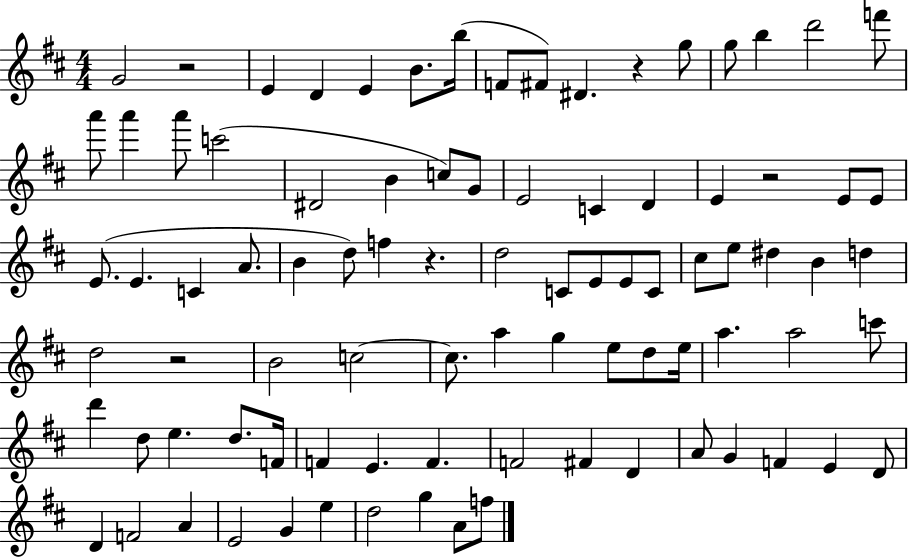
{
  \clef treble
  \numericTimeSignature
  \time 4/4
  \key d \major
  g'2 r2 | e'4 d'4 e'4 b'8. b''16( | f'8 fis'8) dis'4. r4 g''8 | g''8 b''4 d'''2 f'''8 | \break a'''8 a'''4 a'''8 c'''2( | dis'2 b'4 c''8) g'8 | e'2 c'4 d'4 | e'4 r2 e'8 e'8 | \break e'8.( e'4. c'4 a'8. | b'4 d''8) f''4 r4. | d''2 c'8 e'8 e'8 c'8 | cis''8 e''8 dis''4 b'4 d''4 | \break d''2 r2 | b'2 c''2~ | c''8. a''4 g''4 e''8 d''8 e''16 | a''4. a''2 c'''8 | \break d'''4 d''8 e''4. d''8. f'16 | f'4 e'4. f'4. | f'2 fis'4 d'4 | a'8 g'4 f'4 e'4 d'8 | \break d'4 f'2 a'4 | e'2 g'4 e''4 | d''2 g''4 a'8 f''8 | \bar "|."
}